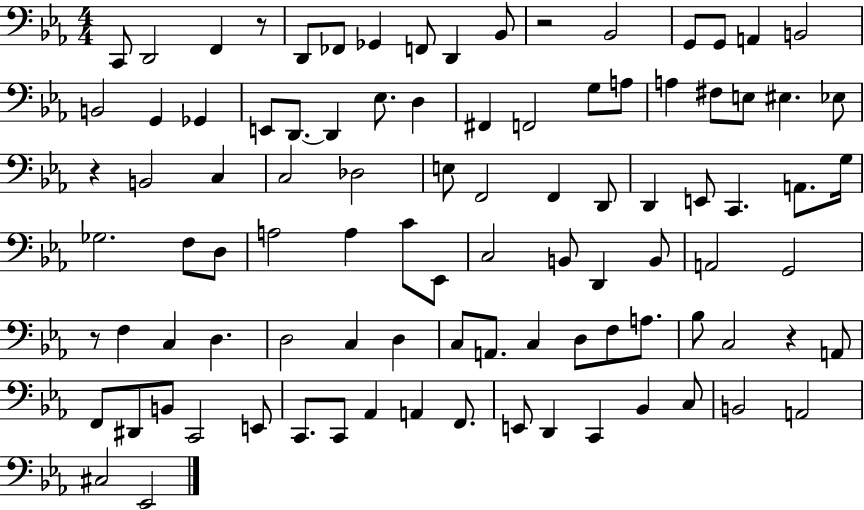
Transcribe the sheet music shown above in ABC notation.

X:1
T:
M:4/4
L:1/8
K:Eb clef=bass
C,, D,,4 F,,2 z | D,, _F,, _G,,2 =F,, D,,2 B,, | z4 B,,4 | G,, G,, =A,,2 =B,,4 |
=B,,4 G,,2 _G,,2 | =E,, D,,3/2- D,,2 _E,3/2 D,2 | ^F,,2 =F,,4 G, =A, | =A,2 ^F, =E, ^E,3 _E, |
z2 =B,,4 C,2 | C,4 _D,4 | =E, F,,4 F,,2 D,, | D,,2 =E,, C,,3 =A,,3/2 G,/2 |
_G,6 F, D, | =A,4 =A,2 C E,, | C,4 =B,, D,,2 =B,, | =A,,4 G,,4 |
z F,2 C,2 D,3 | D,4 C,2 D,2 | C, =A,,3/2 C,2 D, F, =A,3/2 | B, C,4 z2 =A,, |
F,, ^D,, =B,, C,,4 =E,, | C,,3/2 C,, A,,2 =A,,2 F,,3/2 | =E,, D,,2 C,,2 B,,2 C, | =B,,4 =A,,4 |
^C,4 E,,4 |]